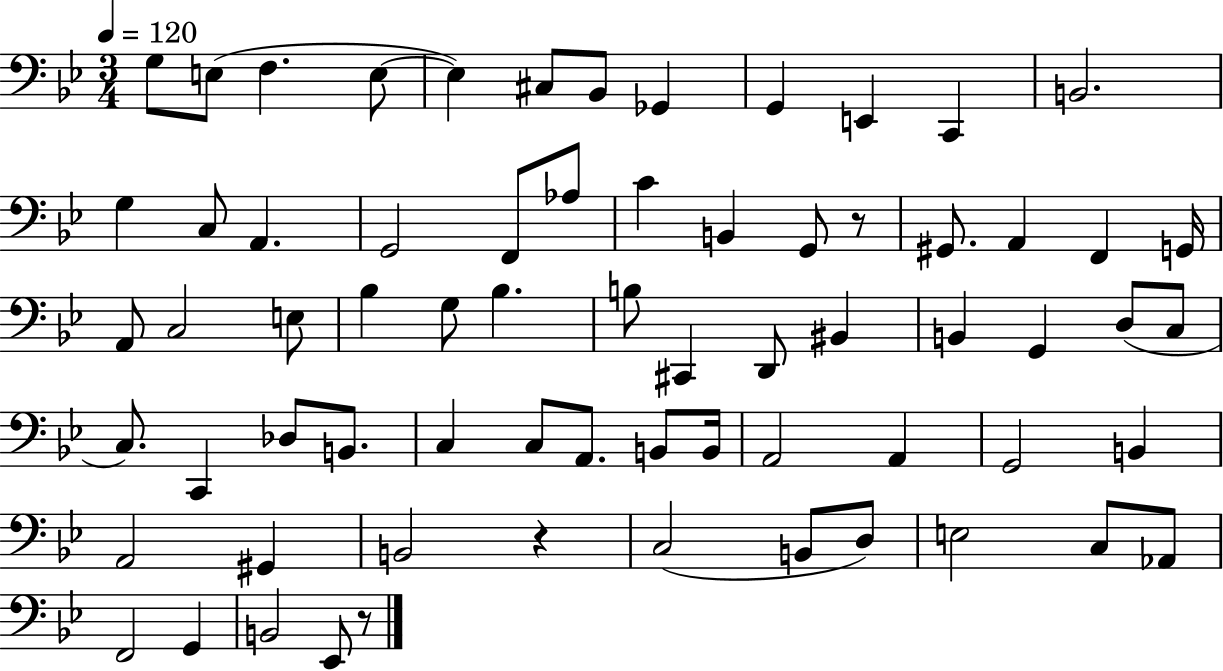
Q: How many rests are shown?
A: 3